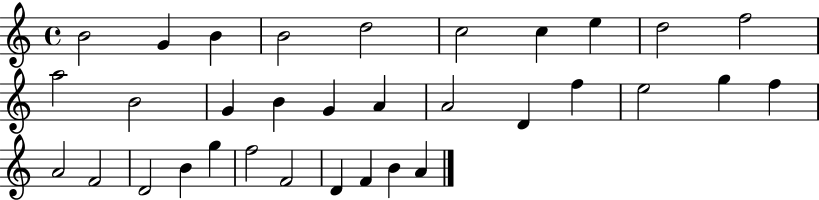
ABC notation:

X:1
T:
M:C
L:1/8
K:C
B4 G2 B2 | B4 d4 | c4 c2 e2 | d4 f4 |
a4 B4 | G2 B2 G2 A2 | A4 D2 f2 | e4 g2 f2 |
A4 F4 | D4 B2 g2 | f4 F4 | D2 F2 B2 A2 |]